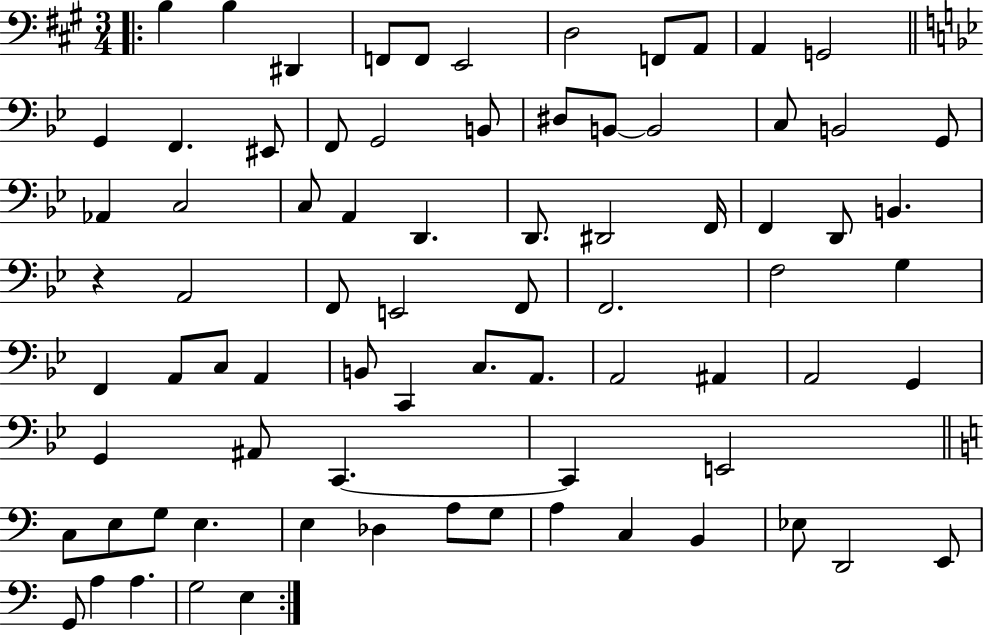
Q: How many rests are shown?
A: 1